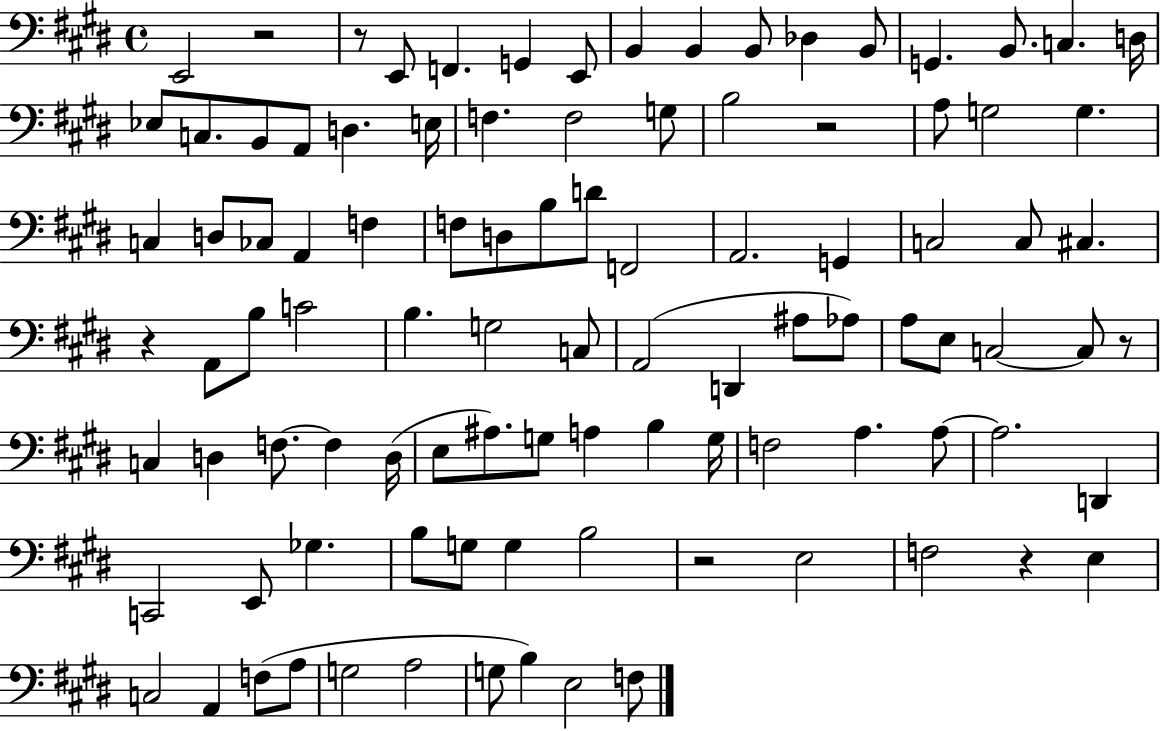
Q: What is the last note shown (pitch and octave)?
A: F3